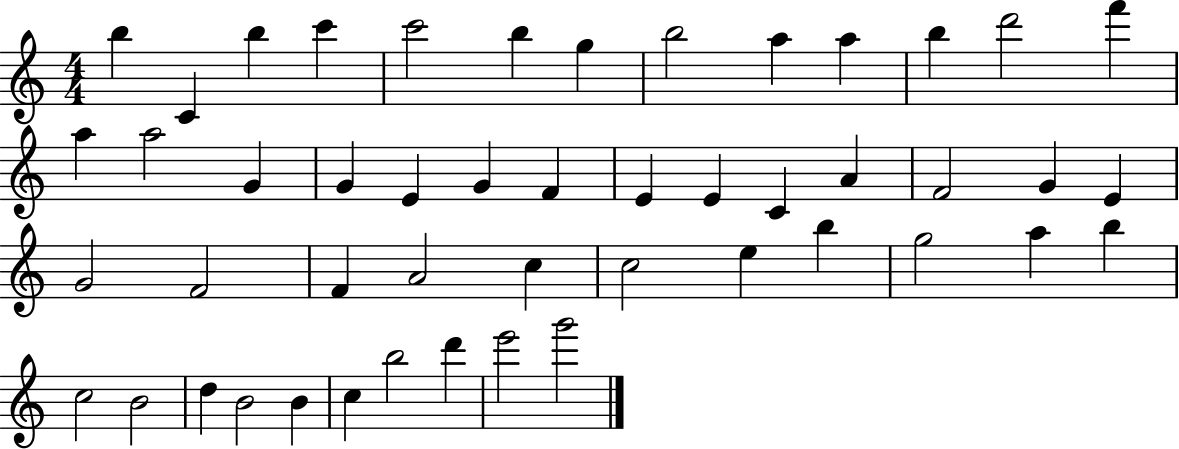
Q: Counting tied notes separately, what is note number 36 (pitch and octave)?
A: G5